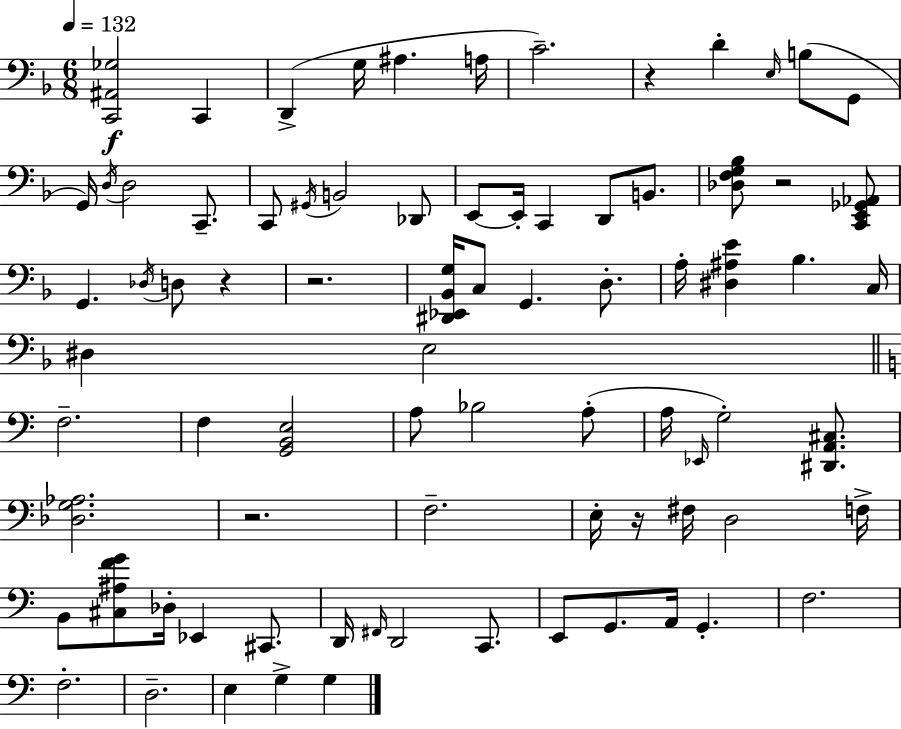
[C2,A#2,Gb3]/h C2/q D2/q G3/s A#3/q. A3/s C4/h. R/q D4/q {E3/s} B3/e G2/e G2/s {D3/s} D3/h C2/e. C2/e {G#2/s} B2/h Db2/e E2/e E2/s C2/q D2/e B2/e. [Db3,F3,G3,Bb3]/e R/h [C2,E2,Gb2,Ab2]/e G2/q. {Db3/s} D3/e R/q R/h. [D#2,Eb2,Bb2,G3]/s C3/e G2/q. D3/e. A3/s [D#3,A#3,E4]/q Bb3/q. C3/s D#3/q E3/h F3/h. F3/q [G2,B2,E3]/h A3/e Bb3/h A3/e A3/s {Eb2/s} G3/h [D#2,A2,C#3]/e. [Db3,G3,Ab3]/h. R/h. F3/h. E3/s R/s F#3/s D3/h F3/s B2/e [C#3,A#3,F4,G4]/e Db3/s Eb2/q C#2/e. D2/s {F#2/s} D2/h C2/e. E2/e G2/e. A2/s G2/q. F3/h. F3/h. D3/h. E3/q G3/q G3/q